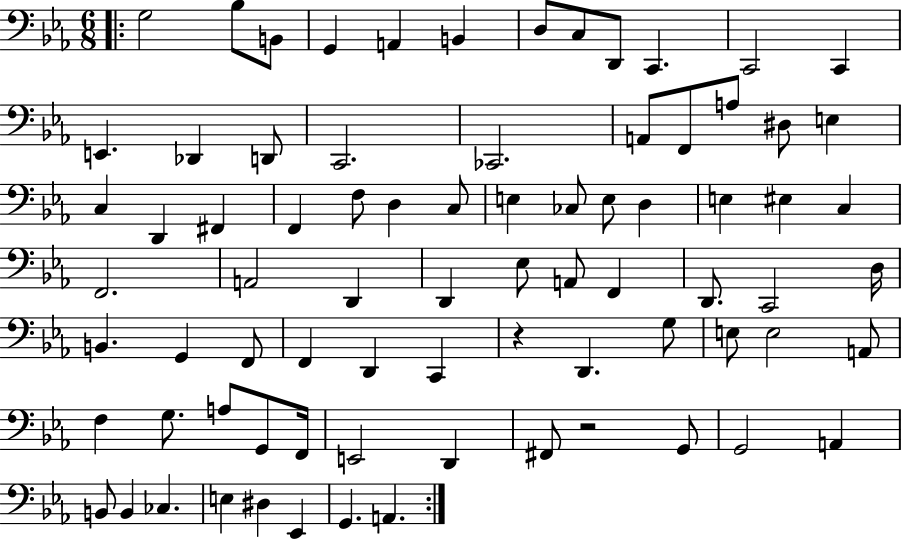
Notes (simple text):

G3/h Bb3/e B2/e G2/q A2/q B2/q D3/e C3/e D2/e C2/q. C2/h C2/q E2/q. Db2/q D2/e C2/h. Cb2/h. A2/e F2/e A3/e D#3/e E3/q C3/q D2/q F#2/q F2/q F3/e D3/q C3/e E3/q Cb3/e E3/e D3/q E3/q E#3/q C3/q F2/h. A2/h D2/q D2/q Eb3/e A2/e F2/q D2/e. C2/h D3/s B2/q. G2/q F2/e F2/q D2/q C2/q R/q D2/q. G3/e E3/e E3/h A2/e F3/q G3/e. A3/e G2/e F2/s E2/h D2/q F#2/e R/h G2/e G2/h A2/q B2/e B2/q Cb3/q. E3/q D#3/q Eb2/q G2/q. A2/q.